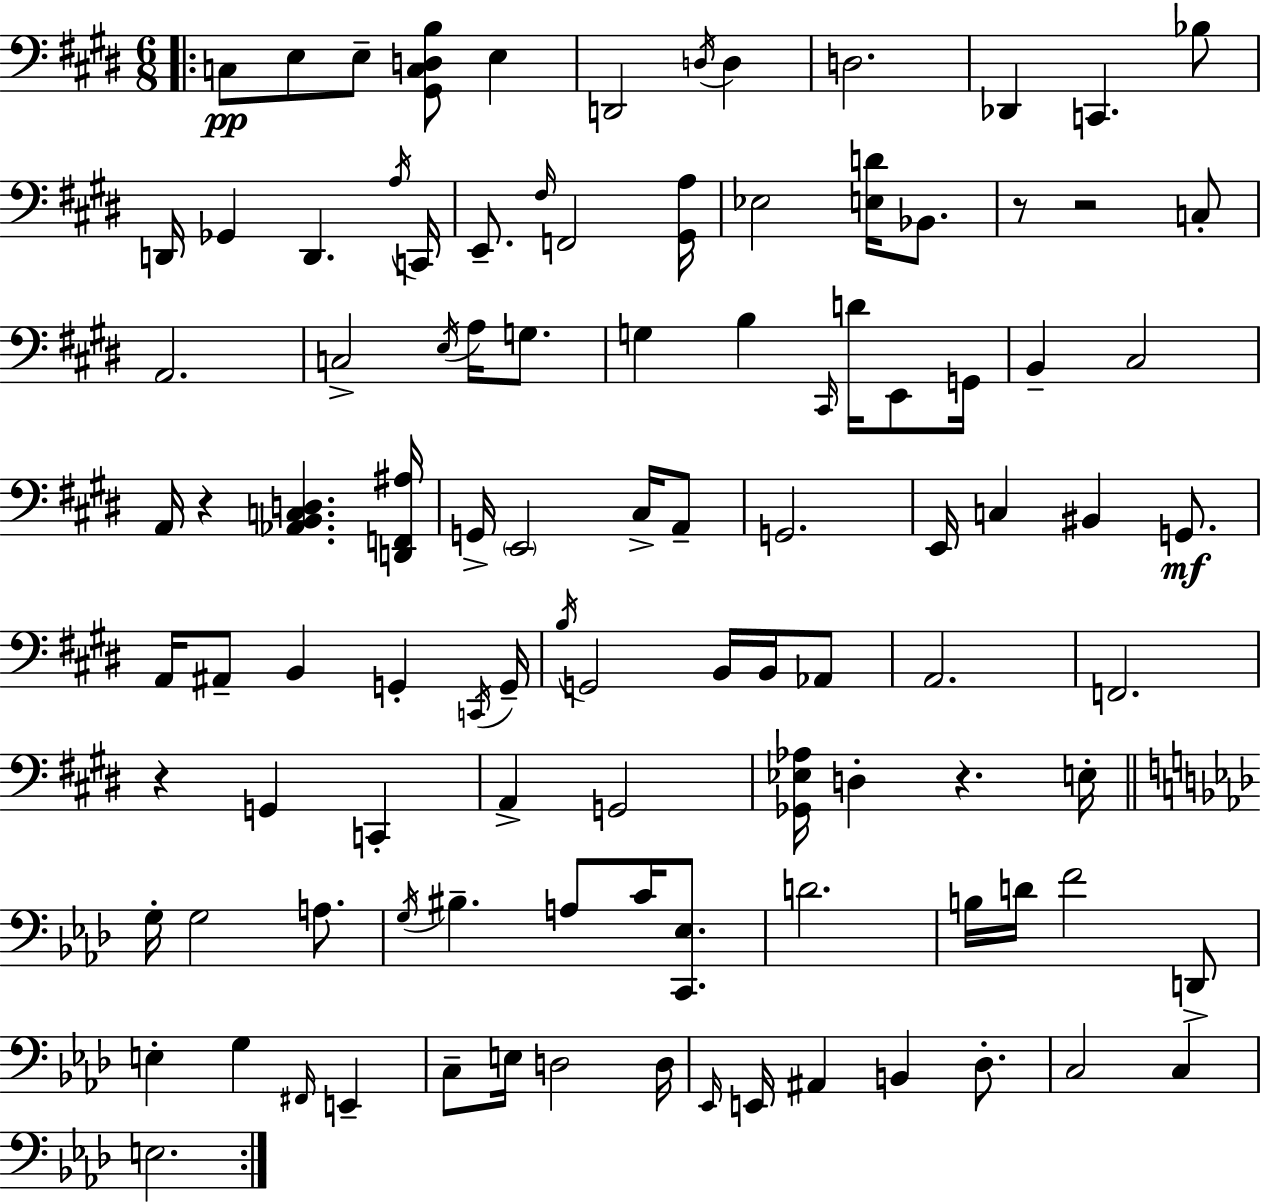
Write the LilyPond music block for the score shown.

{
  \clef bass
  \numericTimeSignature
  \time 6/8
  \key e \major
  \repeat volta 2 { \bar ".|:" c8\pp e8 e8-- <gis, c d b>8 e4 | d,2 \acciaccatura { d16 } d4 | d2. | des,4 c,4. bes8 | \break d,16 ges,4 d,4. \acciaccatura { a16 } c,16 | e,8.-- \grace { fis16 } f,2 <gis, a>16 | ees2 <e d'>16 bes,8. | r8 r2 c8-. | \break a,2. | c2-> \acciaccatura { e16 } a16 g8. | g4 b4 \grace { cis,16 } d'16 e,8 g,16 | b,4-- cis2 | \break a,16 r4 <aes, b, c d>4. <d, f, ais>16 | g,16-> \parenthesize e,2 cis16-> a,8-- | g,2. | e,16 c4 bis,4 g,8.\mf | \break a,16 ais,8-- b,4 g,4-. \acciaccatura { c,16 } g,16-- | \acciaccatura { b16 } g,2 b,16 b,16 aes,8 | a,2. | f,2. | \break r4 g,4 c,4-. | a,4-> g,2 | <ges, ees aes>16 d4-. r4. e16-. | \bar "||" \break \key f \minor g16-. g2 a8. | \acciaccatura { g16 } bis4.-- a8 c'16 <c, ees>8. | d'2. | b16 d'16 f'2 d,8-> | \break e4-. g4 \grace { fis,16 } e,4-- | c8-- e16 d2 d16 | \grace { ees,16 } e,16 ais,4 b,4 des8.-. | c2 c4 | \break e2. | }
}